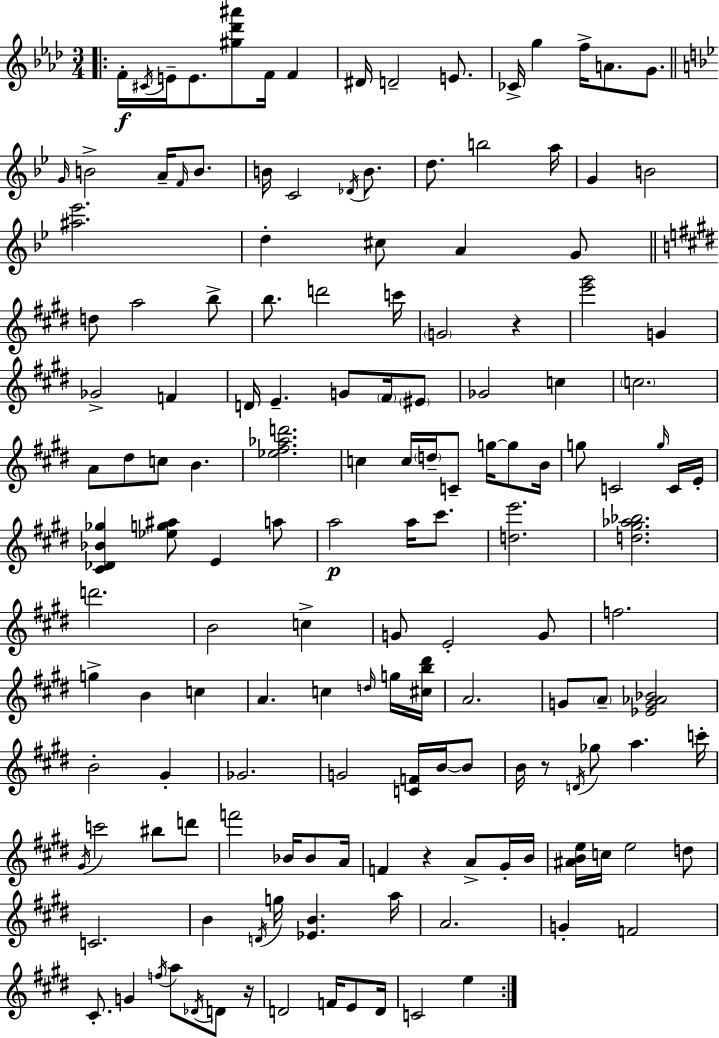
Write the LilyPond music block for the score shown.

{
  \clef treble
  \numericTimeSignature
  \time 3/4
  \key aes \major
  \repeat volta 2 { \bar ".|:" f'16-.\f \acciaccatura { cis'16 } e'16-- e'8. <gis'' des''' ais'''>8 f'16 f'4 | dis'16 d'2-- e'8. | ces'16-> g''4 f''16-> a'8. g'8. | \bar "||" \break \key bes \major \grace { g'16 } b'2-> a'16-- \grace { f'16 } b'8. | b'16 c'2 \acciaccatura { des'16 } b'8. | d''8. b''2 a''16 | g'4 b'2 | \break <ais'' ees'''>2. | d''4-. cis''8 a'4 g'8 | \bar "||" \break \key e \major d''8 a''2 b''8-> | b''8. d'''2 c'''16 | \parenthesize g'2 r4 | <e''' gis'''>2 g'4 | \break ges'2-> f'4 | d'16 e'4.-- g'8 \parenthesize fis'16 \parenthesize eis'8 | ges'2 c''4 | \parenthesize c''2. | \break a'8 dis''8 c''8 b'4. | <ees'' fis'' aes'' d'''>2. | c''4 c''16 \parenthesize d''16-- c'8-- g''16~ g''8 b'16 | g''8 c'2 \grace { g''16 } c'16 e'16-. | \break <cis' des' bes' ges''>4 <ees'' g'' ais''>8 e'4 a''8 | a''2\p a''16 cis'''8. | <d'' e'''>2. | <d'' gis'' aes'' bes''>2. | \break d'''2. | b'2 c''4-> | g'8 e'2-. g'8 | f''2. | \break g''4-> b'4 c''4 | a'4. c''4 \grace { d''16 } g''16 <cis'' b'' dis'''>16 | a'2. | g'8 \parenthesize a'8-- <ees' g' aes' bes'>2 | \break b'2-. gis'4-. | ges'2. | g'2 <c' f'>16 b'16~ b'8 | b'16 r8 \acciaccatura { d'16 } ges''8 a''4. c'''16-. | \break \acciaccatura { gis'16 } c'''2 bis''8 d'''8 | f'''2 bes'16 bes'8 a'16 | f'4 r4 a'8-> gis'16-. b'16 | <ais' b' e''>16 c''16 e''2 d''8 | \break c'2. | b'4 \acciaccatura { d'16 } g''16 <ees' b'>4. a''16 | a'2. | g'4-. f'2 | \break cis'8.-. g'4 \acciaccatura { f''16 } a''8 \acciaccatura { des'16 } d'8 r16 | d'2 f'16 e'8 d'16 | c'2 e''4 | }
}